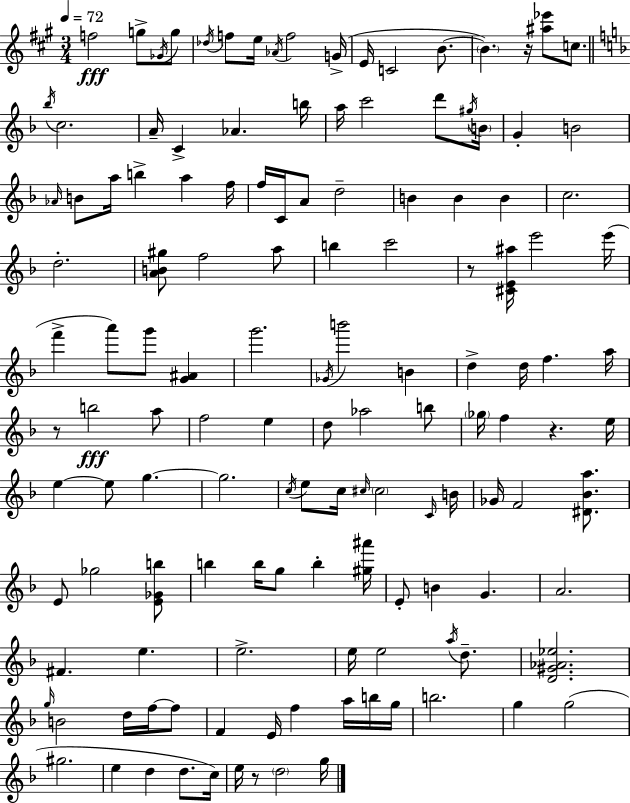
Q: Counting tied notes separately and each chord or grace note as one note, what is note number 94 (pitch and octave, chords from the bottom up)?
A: G5